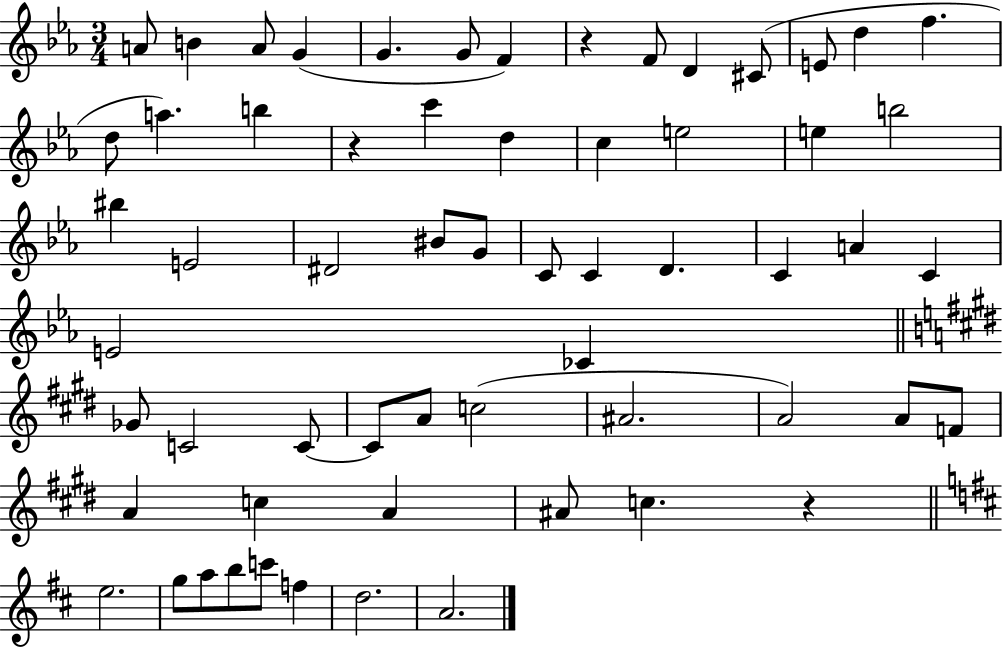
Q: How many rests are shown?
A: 3